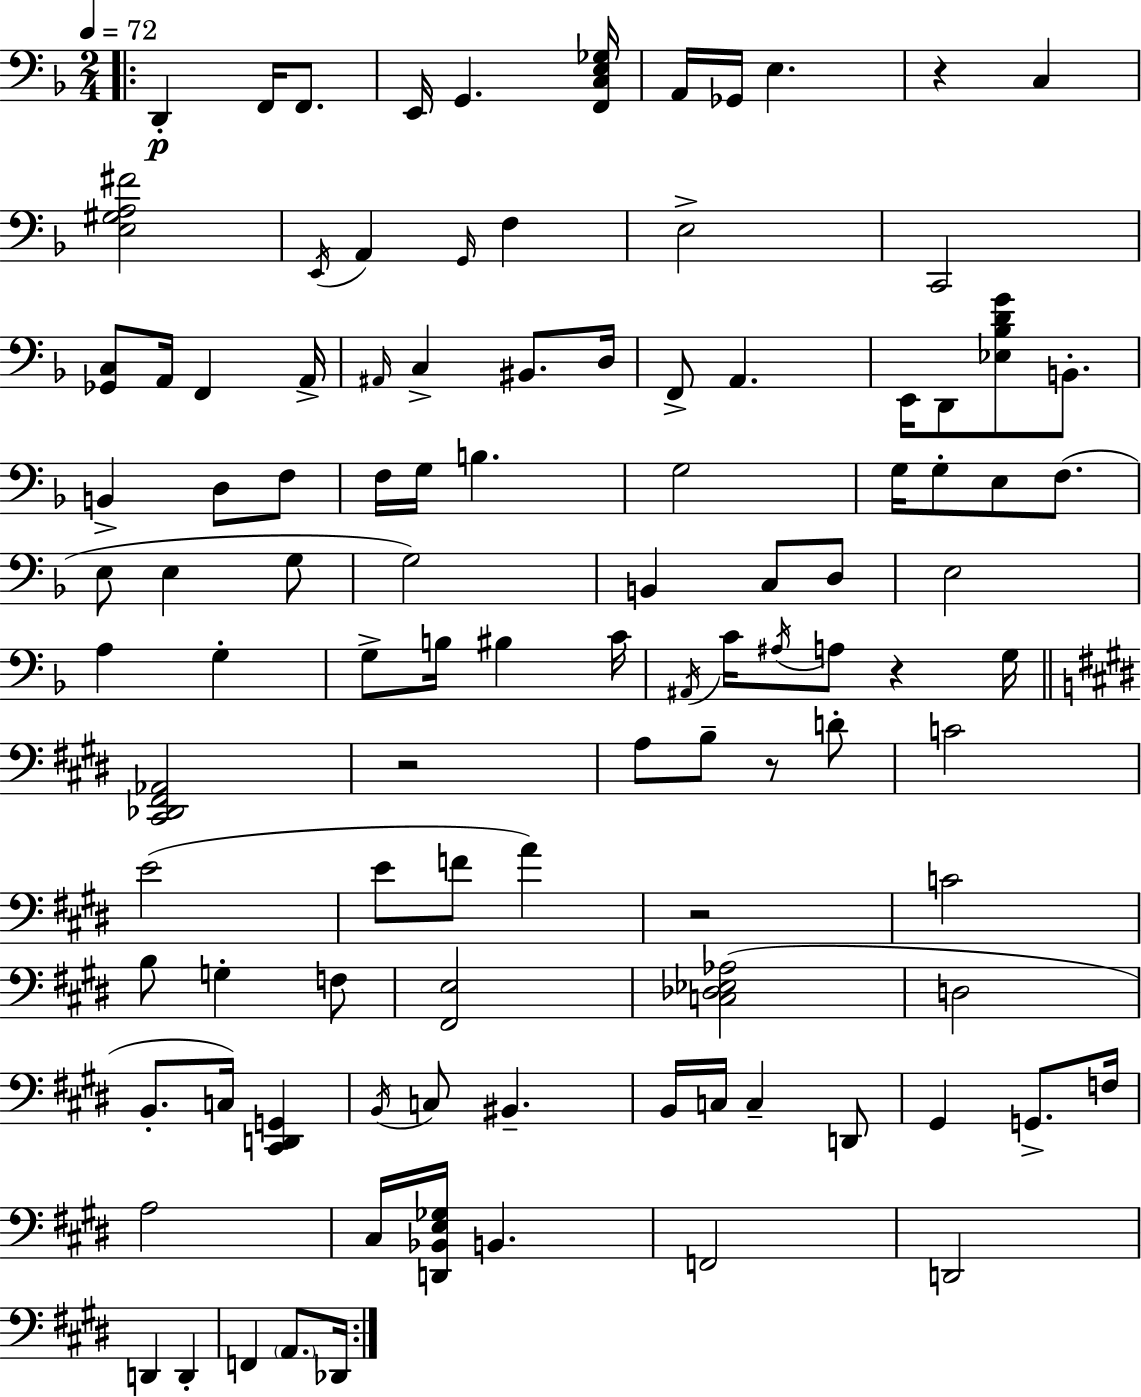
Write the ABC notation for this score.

X:1
T:
M:2/4
L:1/8
Q:1/4=72
K:Dm clef=bass
|: !p!.D,,2 F,,/2 F,,3/2 | E,,/2 G,,3 [F,,C,E,_G,]/2 | A,,/2 _G,,/2 E,3 | z2 C,2 |
[E,^G,A,^F]4 | {/E,,/2} A,,2 {G,,/2} F,2 | !accent!E,4 | C,,4 |
[_G,,C,] A,,/2 F,,2 !accent!A,,/2 | {^A,,/2} !accent!C,2 ^B,,3/2 D,/2 | !accent!F,, A,,3 | E,,/2 D,, [_E,B,DG] .=B,,3/2 |
!accent!=B,,2 D, F, | F,/2 G,/2 =B,3 | G,4 | G,/2 .G, E, (F,3/2 |
E, E,2 G, | G,4) | =B,,2 C, D, | E,4 |
A,2 .G,2 | !accent!G, =B,/2 ^B,2 C/2 | {/^A,,/2} C/2 {/^A,/2} =A, z2 G,/2 ||
K:E clef=bass
[C,,_D,,F,,_A,,]4 | z4 | A, !tenuto!B, z .=D | =C4 |
(E4 | E =F A2) | z4 | =C4 |
B, .=G,2 =F, | [F,,E,]4 | ([=C,_D,_E,_A,]4 | =D,4 |
.B,,3/2 =C,/2) [^C,,=D,,=G,,]2 | {/B,,/2} =C, !tenuto!^B,,3 | B,,/2 =C,/2 !tenuto!=C,2 =D,, | G,,2 !accent!=G,,3/2 =F,/2 |
A,4 | C,/2 [=D,,_B,,E,_G,]/2 =B,,3 | =F,,4 | =D,,4 |
=D,,2 .=D,,2 | =F,,2 A,,3/2 _D,,/2 :|